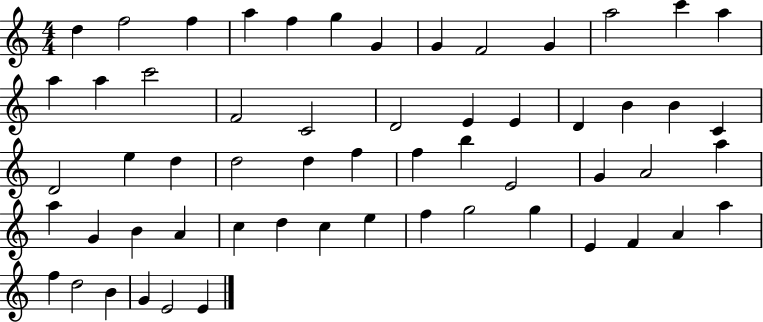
X:1
T:
M:4/4
L:1/8
K:C
d2 f4 f2 | a2 f2 g2 G2 | G2 F4 G2 | a4 c'2 a2 |
a2 a2 c'4 | F4 C4 | D4 E2 E2 | D2 B2 B2 C2 |
D4 e2 d2 | d4 d2 f2 | f2 b2 E4 | G2 A4 a2 |
a2 G2 B2 A2 | c2 d2 c2 e2 | f2 g4 g2 | E2 F2 A2 a2 |
f2 d4 B2 | G2 E4 E2 |]